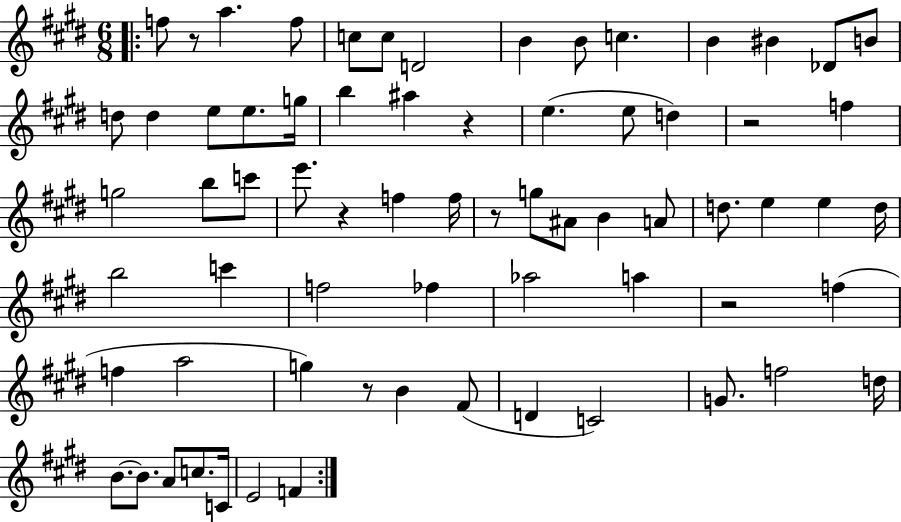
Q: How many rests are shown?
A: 7